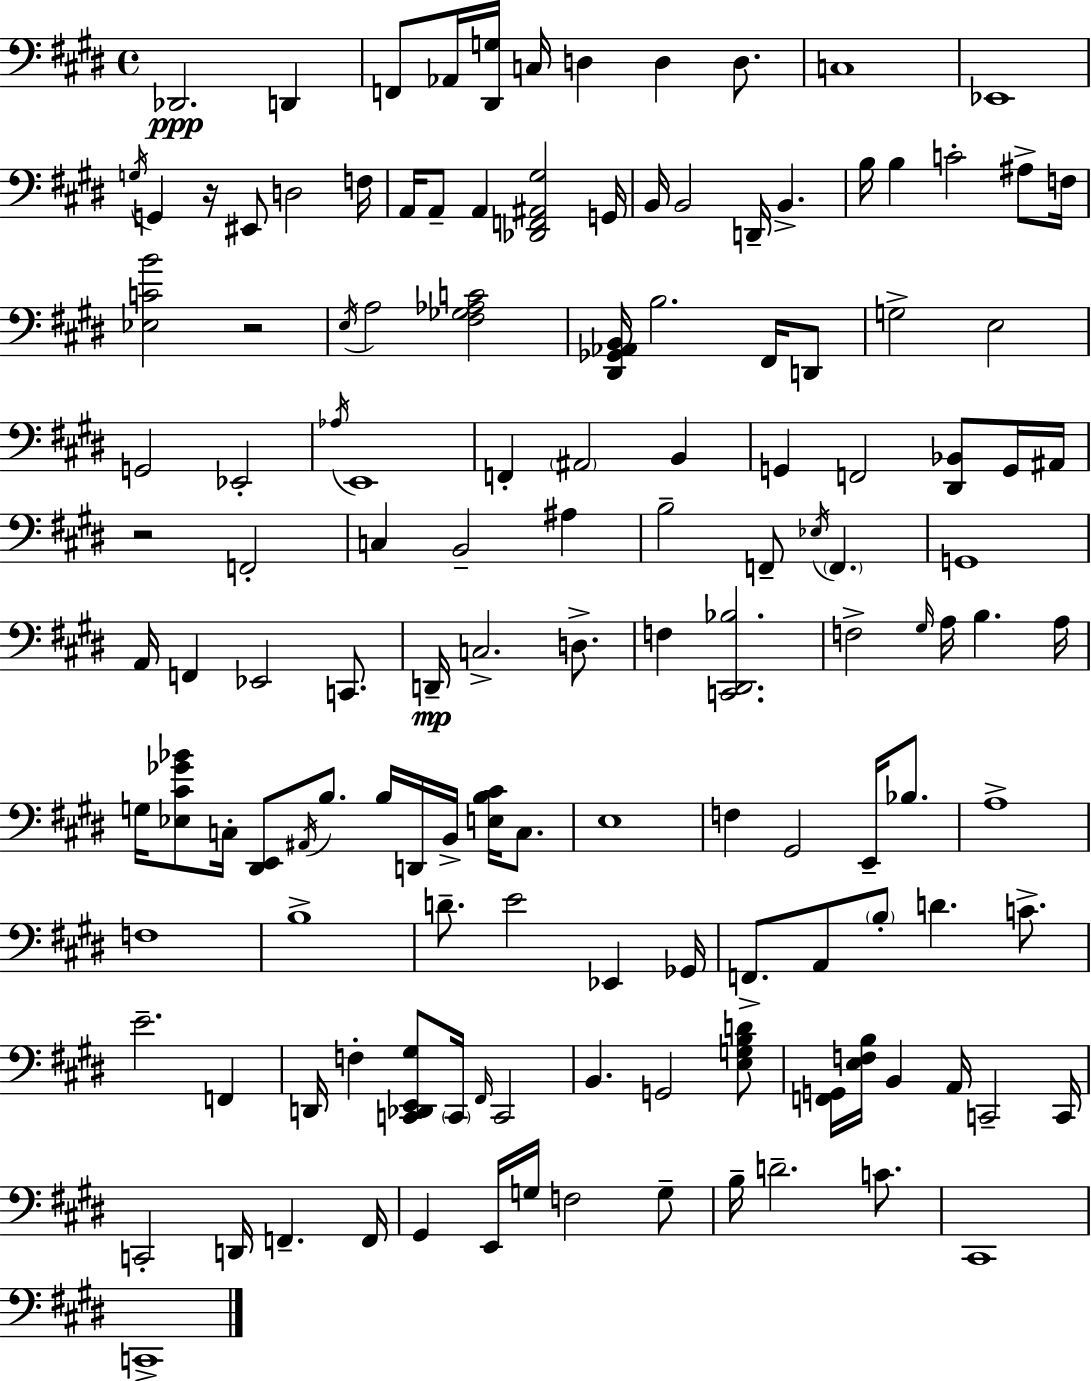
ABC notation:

X:1
T:
M:C
L:1/8
K:E clef=bass
!ppp!_D,,6 =D,,2 | =F,, _A,,/2 [D,,=G,]/2 =C,/2 =D,2 =D,2 =D,3/2 | =C,8 | _E,,8 |
{/=G,/2} =G,,2 z/2 ^E,, =D,4 =F,/2 | A,,/2 !tenuto!A,, A,,2 [_D,,=F,,^A,,G,]4 =G,,/2 | B,,/2 B,,4 !tenuto!=D,,/2 !accent!B,,3 | B,/2 B,2 .=C4 !accent!^A, =F,/2 |
[_E,=CB]4 z4 | {/E,/2} A,4 [F,_G,_A,=C]4 | [D,,_G,,_A,,B,,]/2 B,6 F,,/2 =D,, | !accent!=G,4 E,4 |
=G,,4 ._E,,4 | {/_A,/2} E,,8 | .=F,,2 ^A,,4 B,,2 | =G,,2 =F,,4 [D,,_B,,] =G,,/2 ^A,,/2 |
z4 .=F,,4 | =C,2 !tenuto!B,,4 ^A,2 | !tenuto!B,4 !tenuto!=F,, {/_E,/2} =F,,3 | =G,,8 |
A,,/2 =F,,2 _E,,4 =C,,3/2 | !mp!!tenuto!=D,,/2 !accent!=C,6 !accent!=D,3/2 | =F,2 [=C,,D,,_B,]6 | !accent!=F,4 {G,/2} A,/2 B,3 A,/2 |
=G,/2 [_E,C_G_B] .=C,/2 [D,,=E,,] {/^A,,/2} =B,3/2 =B,/2 =D,,/2 !accent!=B,,/2 [=E,=B,^C]/2 =C,3/2 | E,8 | =F,2 G,,4 !tenuto!E,,/2 _B,3/2 | !accent!A,8 |
=F,8 | !accent!B,8 | !tenuto!=D3/2 E4 _E,,2 _G,,/2 | !accent!=F,,3/2 A,, .B, =D3 !accent!=C3/2 |
!tenuto!E6 =F,,2 | =D,,/2 .=F,2 [=C,,_D,,E,,G,] =C,,/2 {^F,,/2} =C,,4 | B,,3 =G,,4 [E,=G,B,=D] | [=F,,=G,,]/2 [E,=F,B,]/2 B,,2 A,,/2 !tenuto!=C,,4 =C,,/2 |
.=C,,4 =D,,/2 !tenuto!=F,,3 =F,,/2 | G,,2 E,,/2 =G,/2 =F,4 !tenuto!=G, | !tenuto!B,/2 !tenuto!=D6 =C3/2 | C,,8 |
!accent!=C,,8 |]